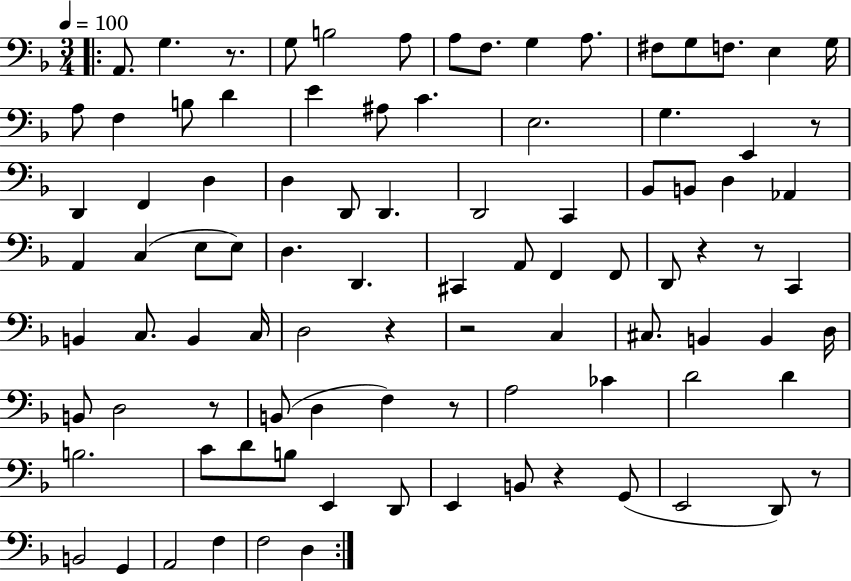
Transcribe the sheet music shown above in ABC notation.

X:1
T:
M:3/4
L:1/8
Q:1/4=100
K:F clef=bass
|: A,,3/2 G,3 z3/2 | G, =B,4 A, | A, F,3/2 G,2 A,3/2 | ^F, G, =F,3/2 E,2 G,/2 |
A, F,2 =B, D2 | E2 ^A, C3 | E,6 | G,3 E,,2 z |
D,,2 F,,2 D,2 | D,2 D,, D,,3 | D,,4 C,,2 | B,, =B,, D,2 _A,,2 |
A,,2 (C,2 E, E,) | D,3 D,,3 | ^C,,2 A,, F,,2 F,, | D,, z2 z C,,2 |
=B,,2 C,3/2 =B,,2 C,/2 | D,4 z2 | z4 C,2 | ^C,3/2 =B,,2 =B,,2 D,/2 |
=B,, D,4 z | (=B,, D,2 F,2) z | A,4 _C2 | D4 D2 |
=B,6 | C D =B, E,,2 D,, | E,,2 =B,, z2 (G,, | E,,4 D,,) z |
=B,,4 G,,2 | A,,4 F,2 | F,4 D,2 :|